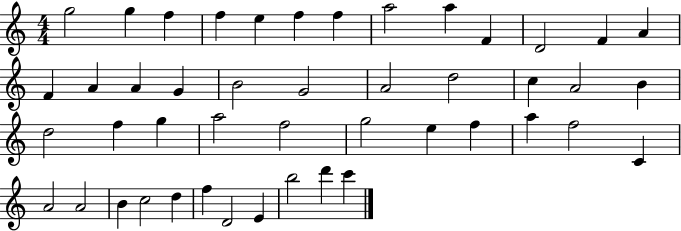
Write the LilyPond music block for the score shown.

{
  \clef treble
  \numericTimeSignature
  \time 4/4
  \key c \major
  g''2 g''4 f''4 | f''4 e''4 f''4 f''4 | a''2 a''4 f'4 | d'2 f'4 a'4 | \break f'4 a'4 a'4 g'4 | b'2 g'2 | a'2 d''2 | c''4 a'2 b'4 | \break d''2 f''4 g''4 | a''2 f''2 | g''2 e''4 f''4 | a''4 f''2 c'4 | \break a'2 a'2 | b'4 c''2 d''4 | f''4 d'2 e'4 | b''2 d'''4 c'''4 | \break \bar "|."
}